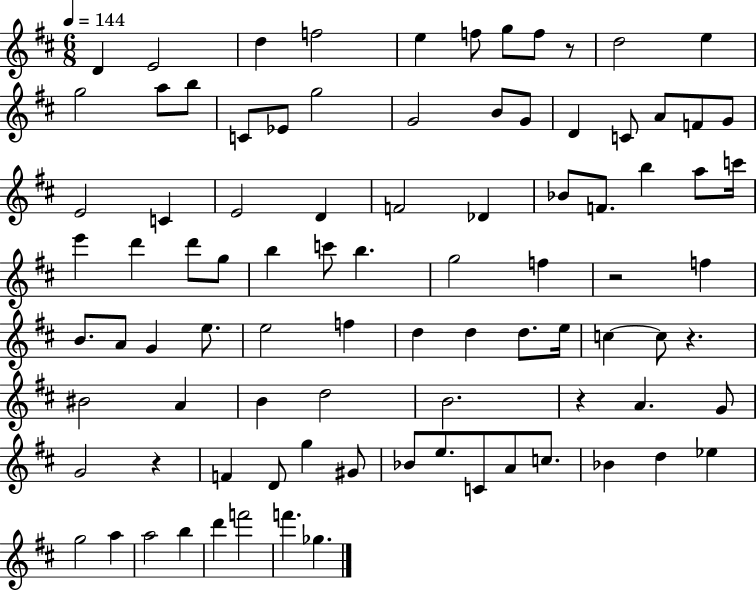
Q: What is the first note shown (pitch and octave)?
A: D4